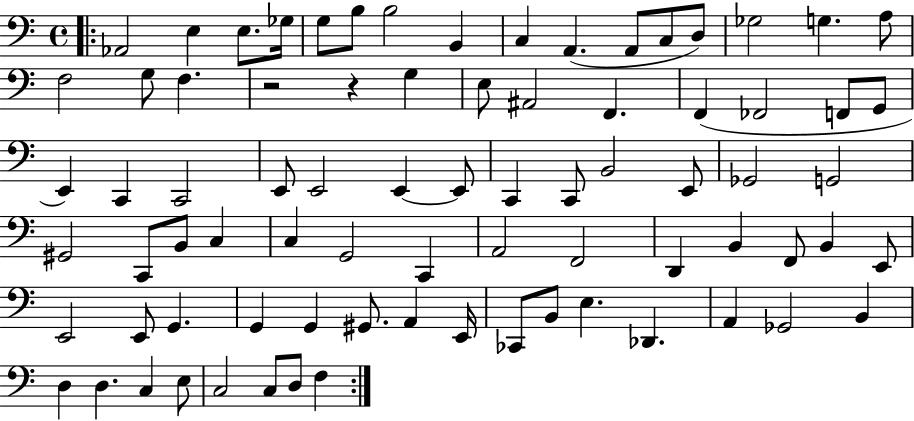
{
  \clef bass
  \time 4/4
  \defaultTimeSignature
  \key c \major
  \repeat volta 2 { \bar ".|:" aes,2 e4 e8. ges16 | g8 b8 b2 b,4 | c4 a,4.( a,8 c8 d8) | ges2 g4. a8 | \break f2 g8 f4. | r2 r4 g4 | e8 ais,2 f,4. | f,4( fes,2 f,8 g,8 | \break e,4) c,4 c,2 | e,8 e,2 e,4~ e,8 | c,4 c,8 b,2 e,8 | ges,2 g,2 | \break gis,2 c,8 b,8 c4 | c4 g,2 c,4 | a,2 f,2 | d,4 b,4 f,8 b,4 e,8 | \break e,2 e,8 g,4. | g,4 g,4 gis,8. a,4 e,16 | ces,8 b,8 e4. des,4. | a,4 ges,2 b,4 | \break d4 d4. c4 e8 | c2 c8 d8 f4 | }
}